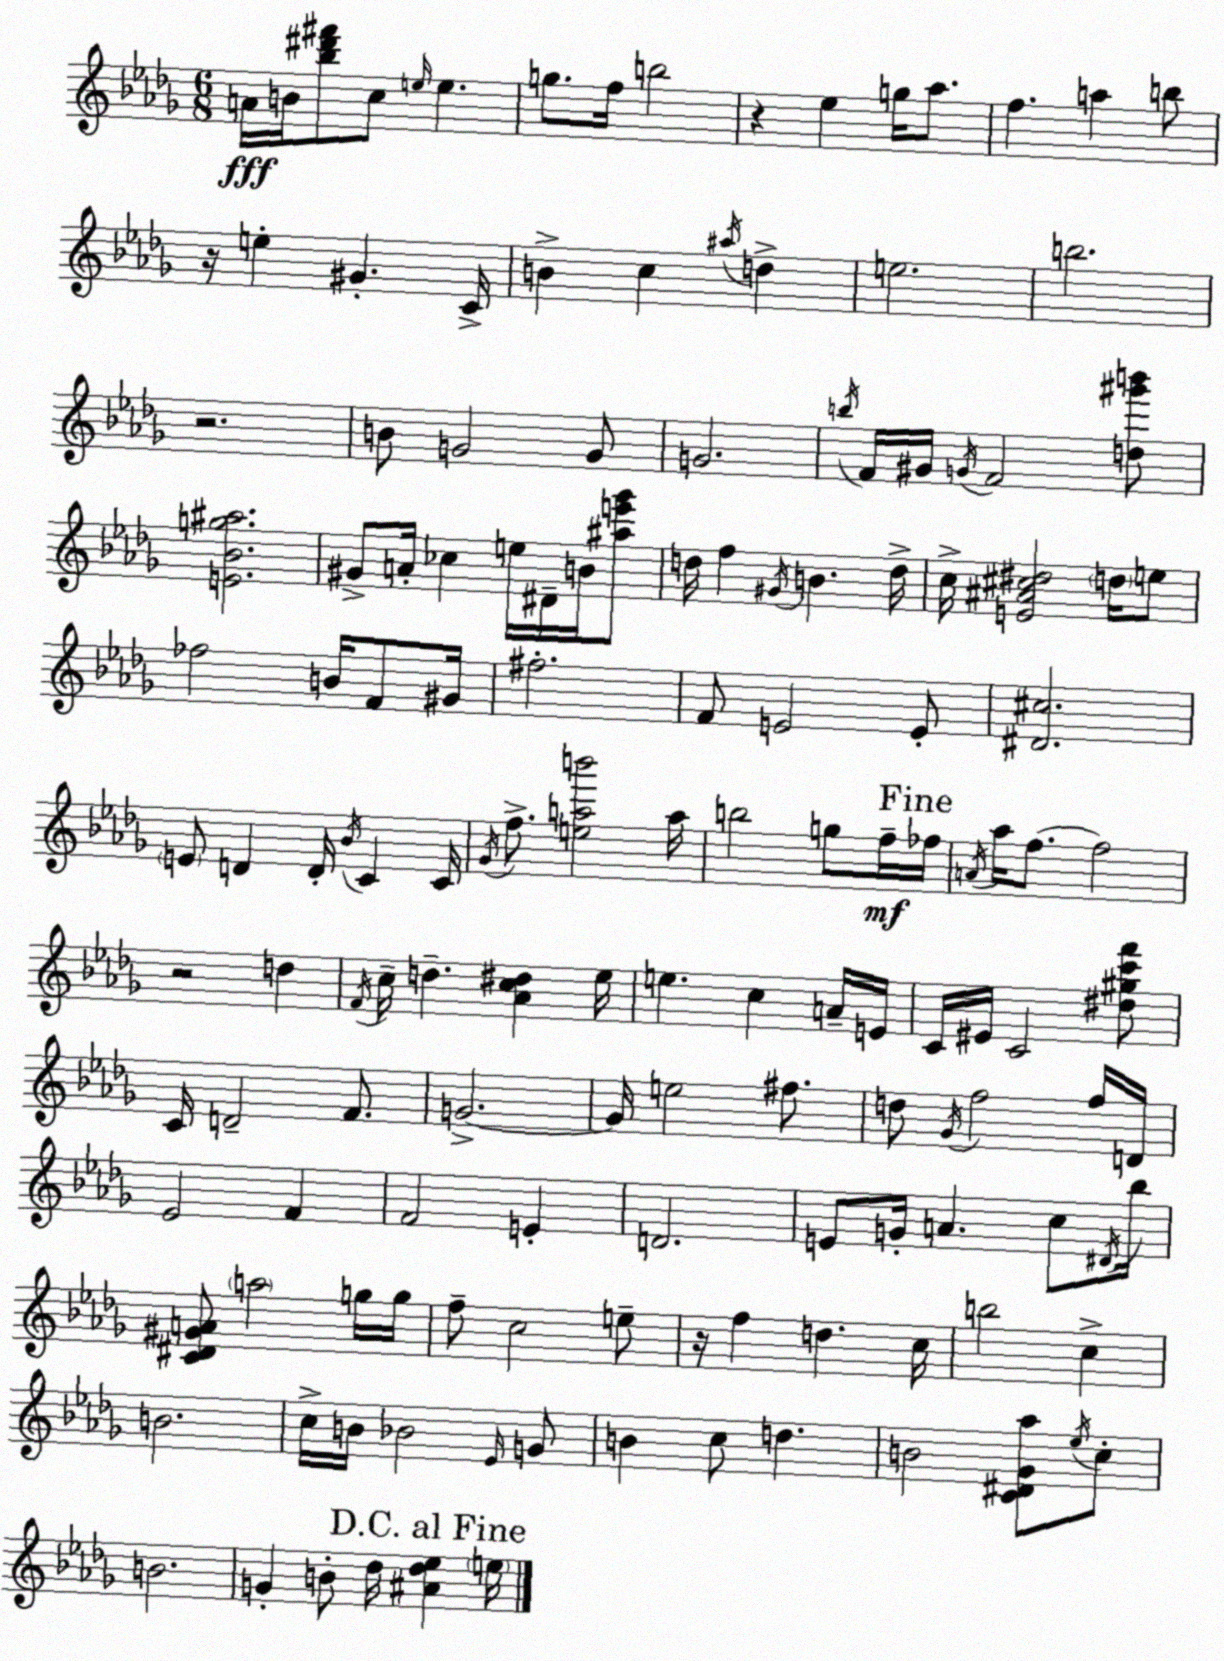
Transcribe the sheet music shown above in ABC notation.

X:1
T:
M:6/8
L:1/8
K:Bbm
!fff!=A/2 =B/2 [_b^d'^f'] c {=e/2} =e3 | =g3/2 f/2 =b4 | z2 e2 =g/2 a3/2 | f3 =a2 =b |
z/2 .=e2 .^G3 !accent!C/2 | !accent!=B2 c2 {/^a/2} !accent!=d2 | =e6 | =b6 |
z6 | =B =G4 =G | =G6 | {/=b/2} F/2 ^G/2 {/=G/2} F4 [=d^g'=b'] |
[=EB=g^a]6 | !accent!^G .=A/2 _c2 =e/2 !tenuto!^D/2 =B/2 [^a=e'_g'] | =d/2 f2 {/^G/2} =B3 !accent!=d/2 | !accent!c/2 [=E^A^c^d]4 =d/2 =e |
_f4 =B/2 =F ^G/2 | .^f6 | F =E4 .=E | [^D^c]6 |
=E =D2 .=D/2 {/B/2} C2 C/2 | {/G/2} !accent!f3/2 [=e=a=b']4 =a/2 | =b4 =g !mf!!tenuto!f/2 _f/2 "^Fine"| {/=A/2} _a/2 f3/2- f4 |
z4 =d2 | {/F/2} !tenuto!c/2 !tenuto!=d3 [Ac^d]2 e/2 | =e3 c2 !tenuto!=A/2 =E/2 | C/2 ^E/2 C4 [^d^gc'f'] |
C/2 !tenuto!=D4 F3/2 | !accent!=G6- | =G/2 =e4 ^f3/2 | =d {/G/2} f4 f/2 =D/2 |
E4 F2 | F4 .=E2 | =D6 | =E .=G/2 =A3 c {/^D/2} b/2 |
[C^D^G=A] =a4 =g/2 =g/2 | !tenuto!f c4 !tenuto!=e | z/2 f2 =d3 c/2 | =b4 !accent!c2 |
=B6 | !accent!c/2 =B/2 _B4 {E/2} =G | =B2 c =d3 | =B4 [C^DGa] {/e/2} .c |
=B6 | .=G2 .=B d/2 [^Ade]2 =e/2 "^D.C. al Fine"|]